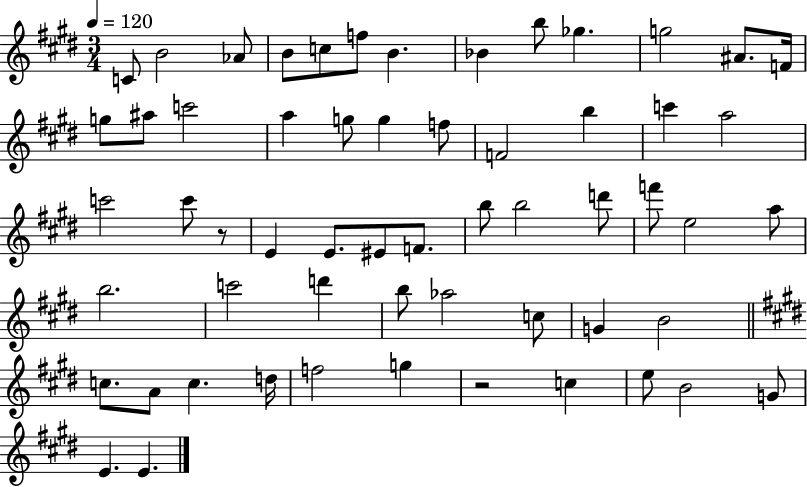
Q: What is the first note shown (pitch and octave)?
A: C4